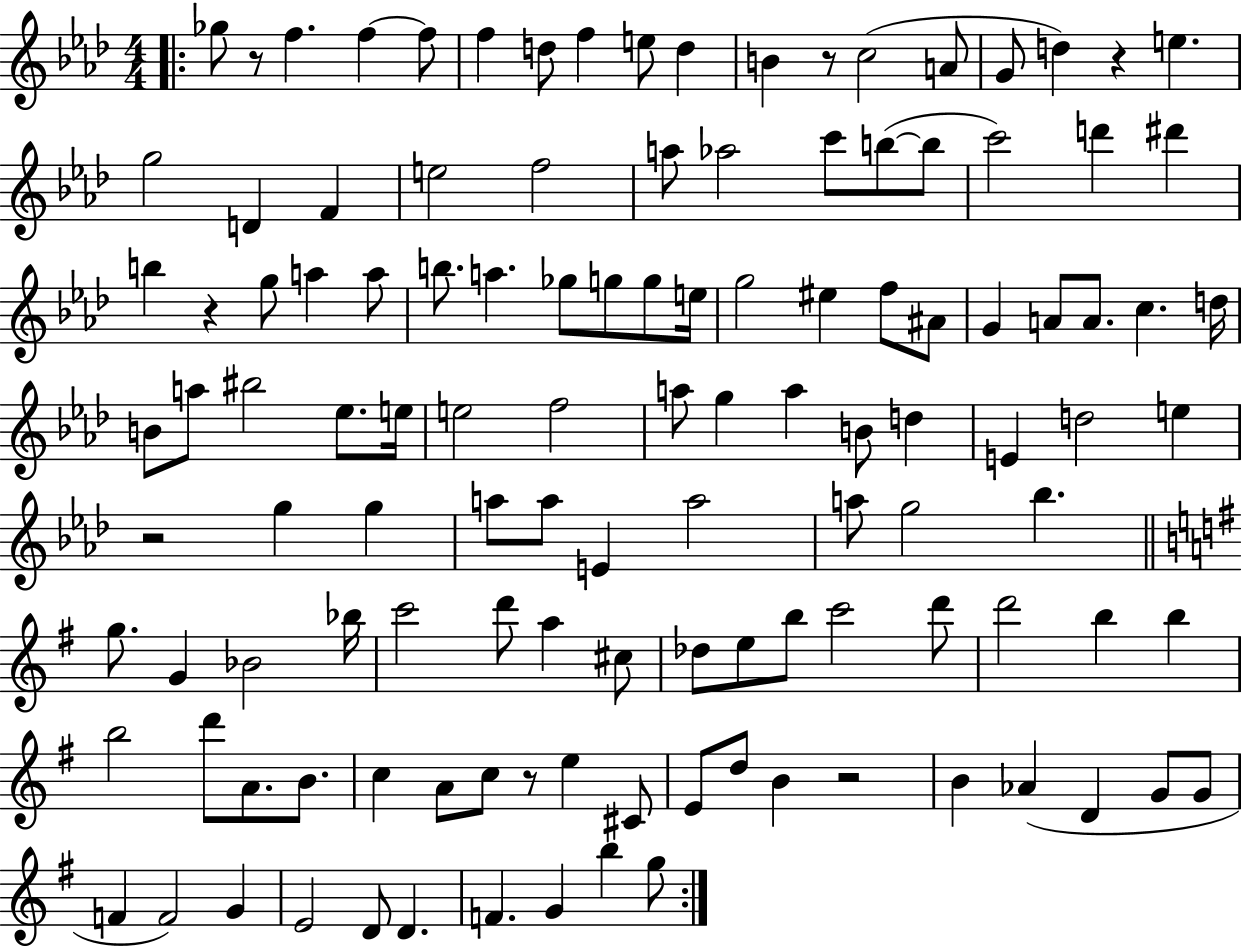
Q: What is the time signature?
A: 4/4